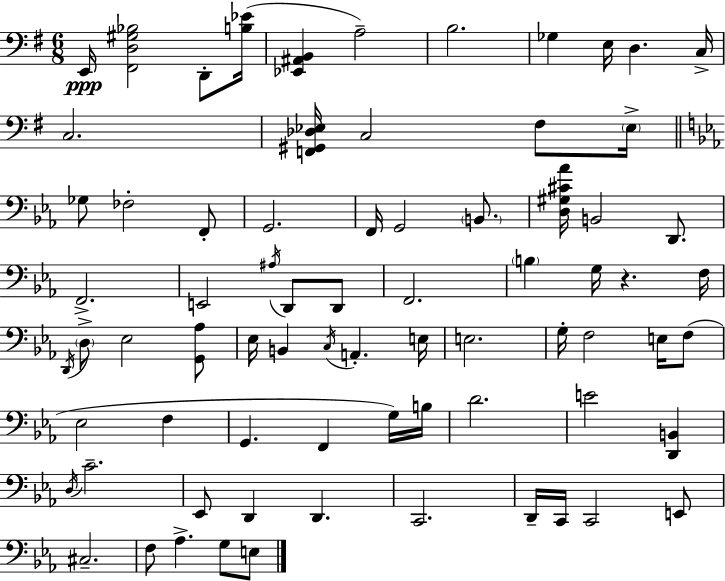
E2/s [F#2,D3,G#3,Bb3]/h D2/e [B3,Eb4]/s [Eb2,A#2,B2]/q A3/h B3/h. Gb3/q E3/s D3/q. C3/s C3/h. [F2,G#2,Db3,Eb3]/s C3/h F#3/e Eb3/s Gb3/e Fb3/h F2/e G2/h. F2/s G2/h B2/e. [D3,G#3,C#4,Ab4]/s B2/h D2/e. F2/h. E2/h {A#3/s} D2/e D2/e F2/h. B3/q G3/s R/q. F3/s {D2/s} D3/e Eb3/h [G2,Ab3]/e Eb3/s B2/q {C3/s} A2/q. E3/s E3/h. G3/s F3/h E3/s F3/e Eb3/h F3/q G2/q. F2/q G3/s B3/s D4/h. E4/h [D2,B2]/q {D3/s} C4/h. Eb2/e D2/q D2/q. C2/h. D2/s C2/s C2/h E2/e C#3/h. F3/e Ab3/q. G3/e E3/e